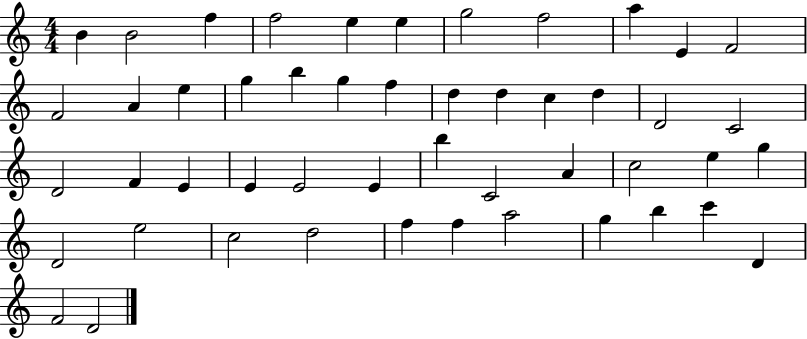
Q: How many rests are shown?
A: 0